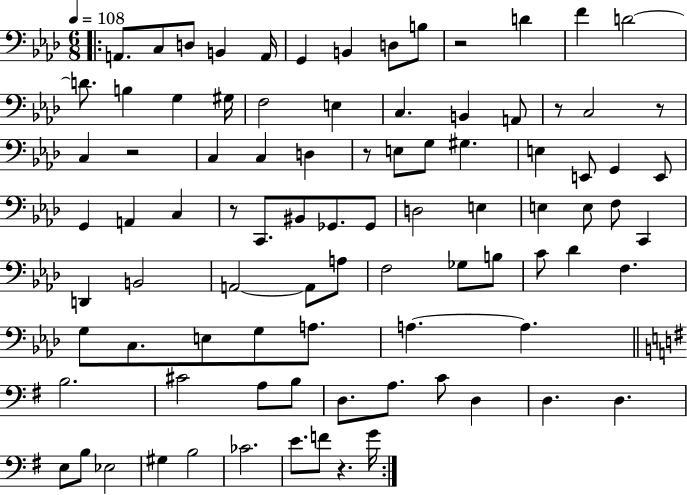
{
  \clef bass
  \numericTimeSignature
  \time 6/8
  \key aes \major
  \tempo 4 = 108
  \repeat volta 2 { \bar ".|:" a,8. c8 d8 b,4 a,16 | g,4 b,4 d8 b8 | r2 d'4 | f'4 d'2~ | \break d'8. b4 g4 gis16 | f2 e4 | c4. b,4 a,8 | r8 c2 r8 | \break c4 r2 | c4 c4 d4 | r8 e8 g8 gis4. | e4 e,8 g,4 e,8 | \break g,4 a,4 c4 | r8 c,8. bis,8 ges,8. ges,8 | d2 e4 | e4 e8 f8 c,4 | \break d,4 b,2 | a,2~ a,8 a8 | f2 ges8 b8 | c'8 des'4 f4. | \break g8 c8. e8 g8 a8. | a4.~ a4. | \bar "||" \break \key g \major b2. | cis'2 a8 b8 | d8. a8. c'8 d4 | d4. d4. | \break e8 b8 ees2 | gis4 b2 | ces'2. | e'8. f'8 r4. g'16 | \break }
}